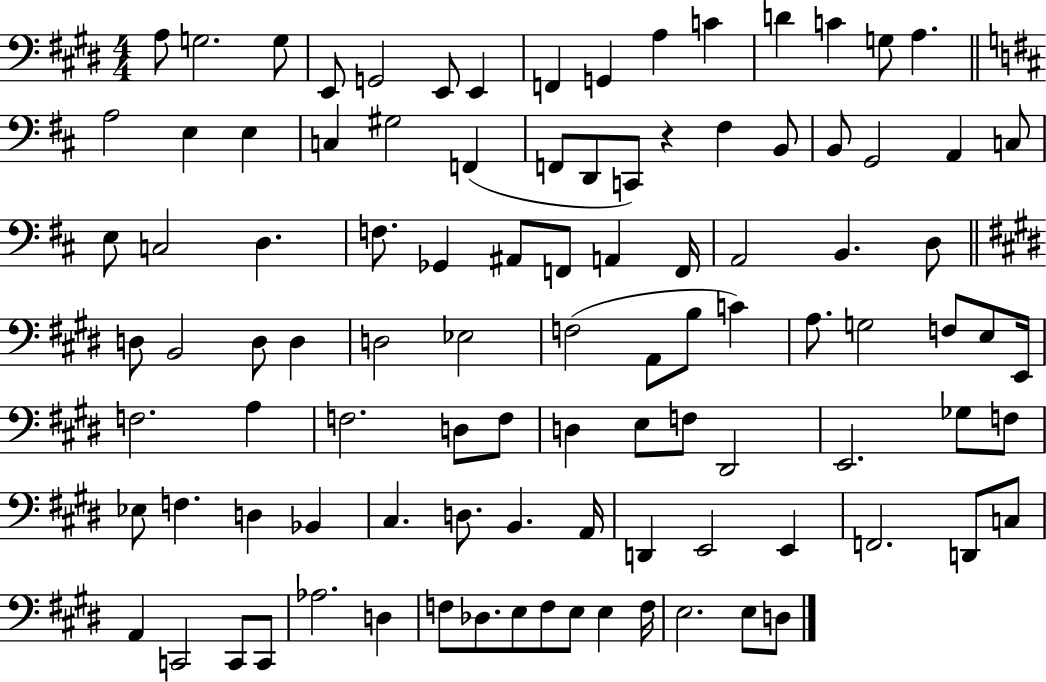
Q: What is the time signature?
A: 4/4